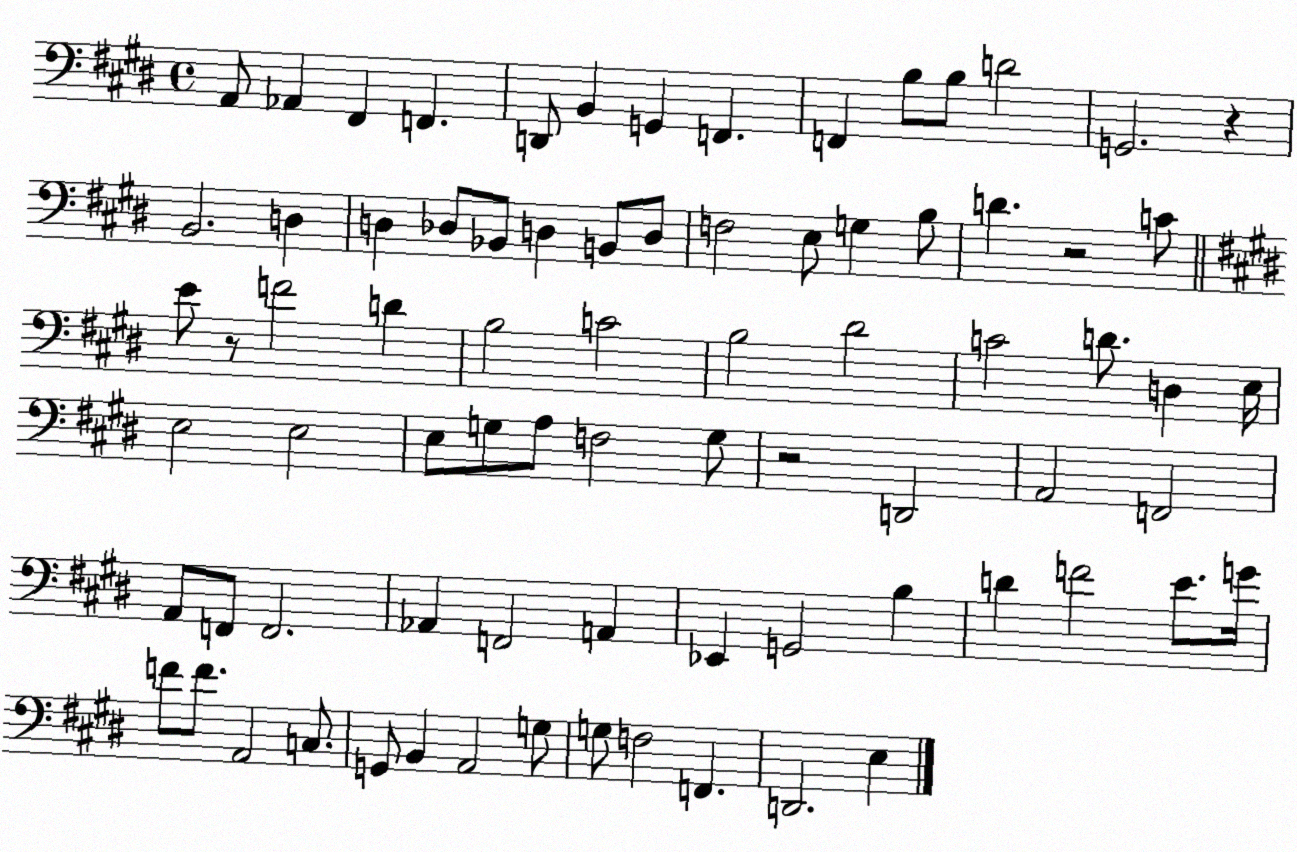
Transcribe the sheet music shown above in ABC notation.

X:1
T:
M:C
L:1/8
K:E clef=bass
A,, _A,,2 F,,2 =F,,3 | =D,, B,,2 =G,,2 =F,,3 | =F,,2 B, B, =D4 | =G,,6 z2 |
B,,6 =D,2 | =D,2 _D, _B,, =D,2 =B,, =D, | =F,4 E, =G,2 B, | =D3 z4 =C ||
K:E clef=bass
E z =F4 =D2 | B,4 =C4 | B,4 D4 | =C4 =D3/2 =D,2 E,/2 |
E,4 E,4 | E, =G, A, =F,4 =G, | z4 =D,,4 | A,,4 =F,,4 |
A,, =F,, =F,,6 | _A,,2 =F,,4 =A,,2 | _E,,2 =G,,4 B,2 | =D2 =F4 E3/2 =G/2 |
=F =F3/2 A,,4 =C,3/2 | =G,, B,,2 A,,4 =G, | =G, =F,4 =F,,3 | =D,,6 E,2 |]